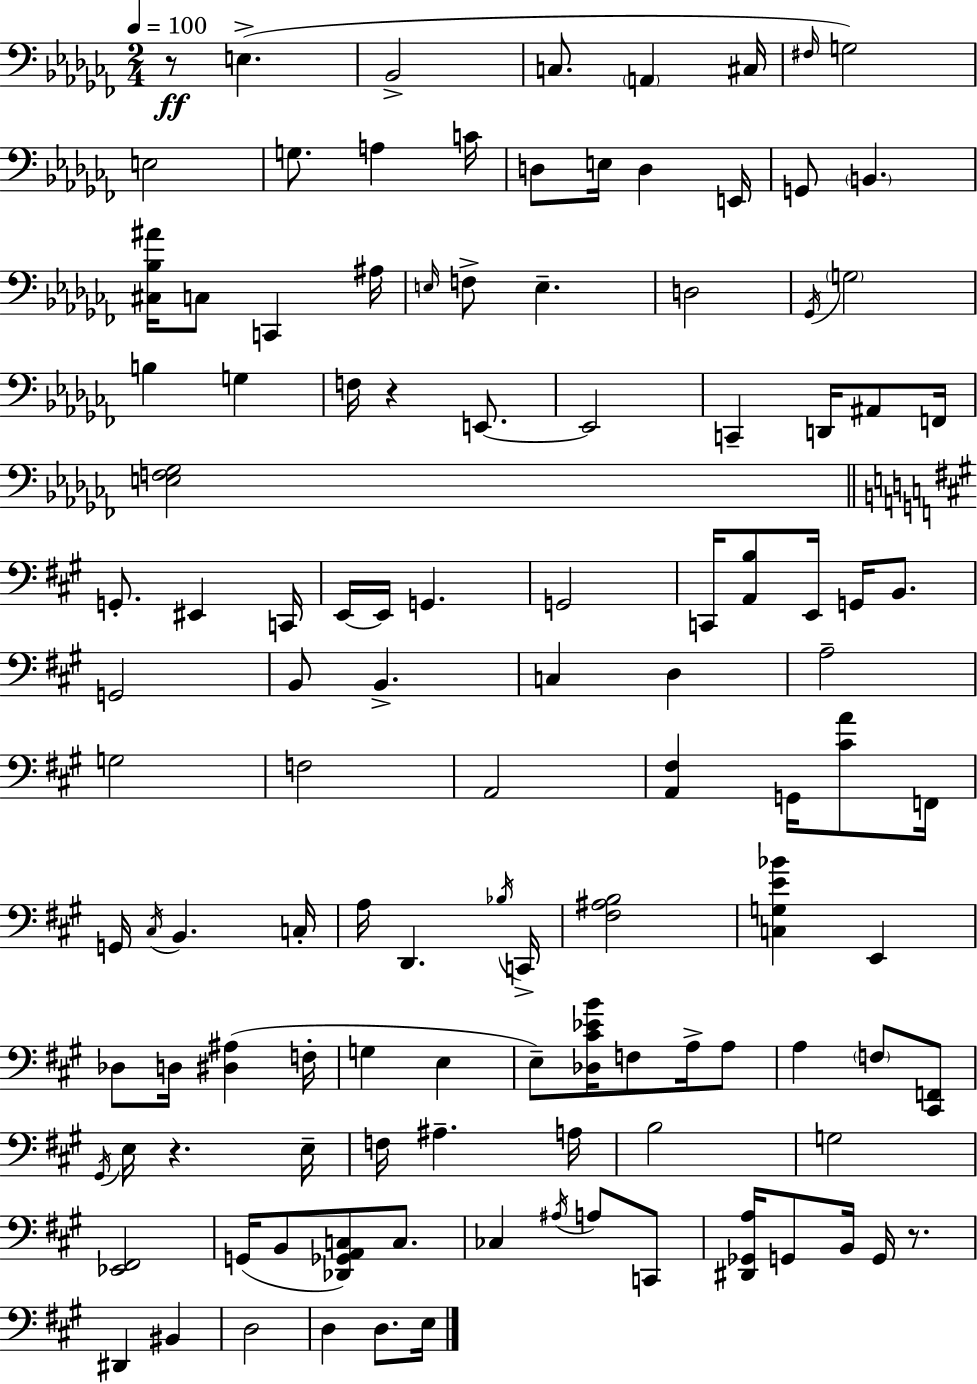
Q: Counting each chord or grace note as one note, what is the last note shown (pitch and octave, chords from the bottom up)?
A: E3